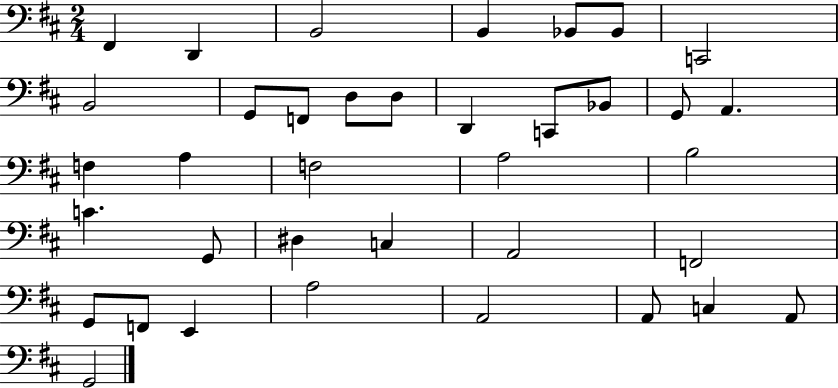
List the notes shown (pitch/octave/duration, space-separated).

F#2/q D2/q B2/h B2/q Bb2/e Bb2/e C2/h B2/h G2/e F2/e D3/e D3/e D2/q C2/e Bb2/e G2/e A2/q. F3/q A3/q F3/h A3/h B3/h C4/q. G2/e D#3/q C3/q A2/h F2/h G2/e F2/e E2/q A3/h A2/h A2/e C3/q A2/e G2/h